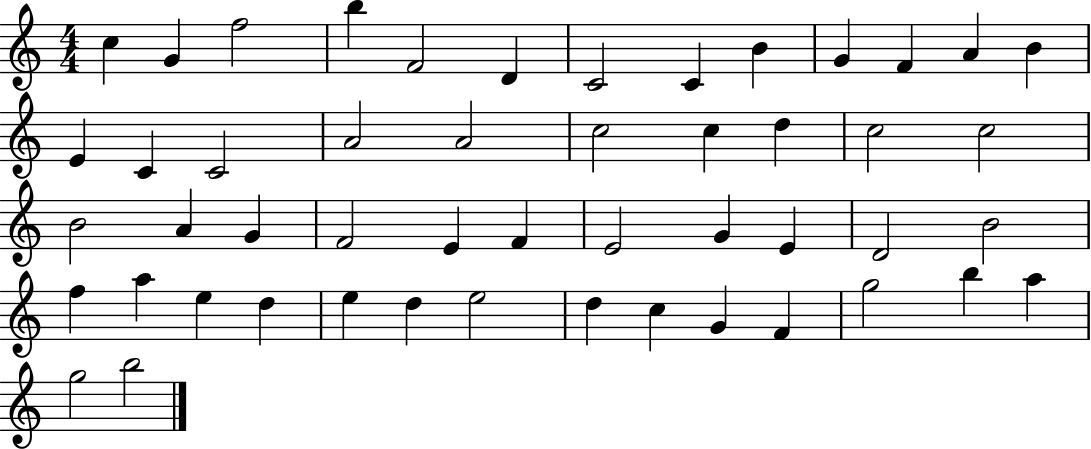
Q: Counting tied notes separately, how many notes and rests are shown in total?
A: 50